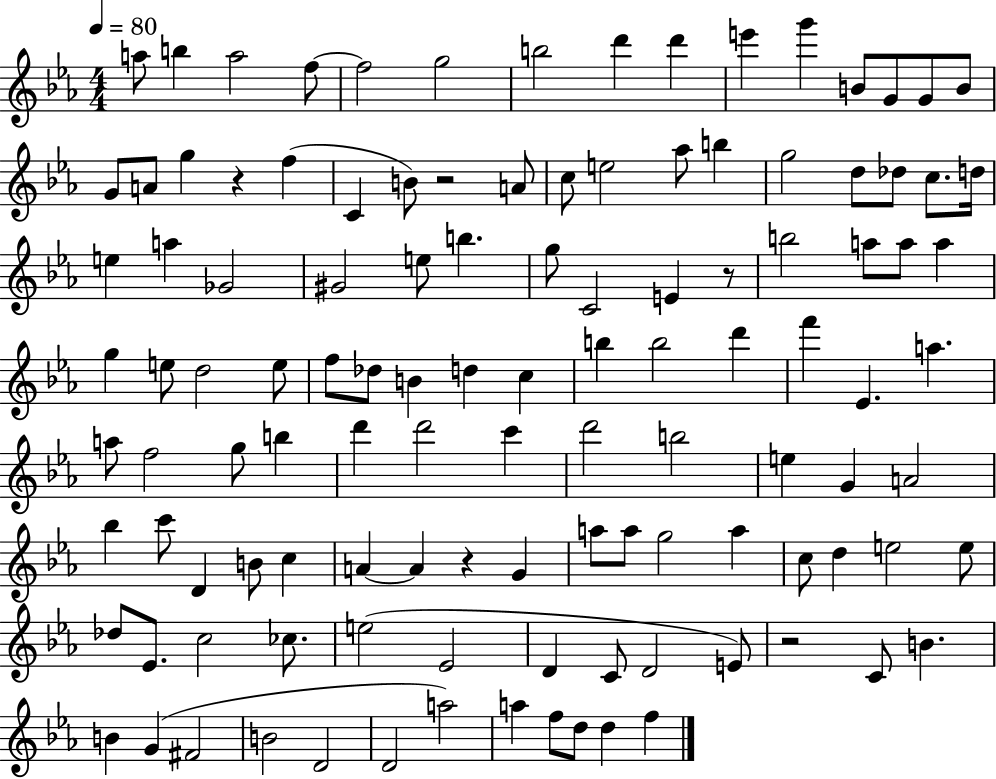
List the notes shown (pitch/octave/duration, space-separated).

A5/e B5/q A5/h F5/e F5/h G5/h B5/h D6/q D6/q E6/q G6/q B4/e G4/e G4/e B4/e G4/e A4/e G5/q R/q F5/q C4/q B4/e R/h A4/e C5/e E5/h Ab5/e B5/q G5/h D5/e Db5/e C5/e. D5/s E5/q A5/q Gb4/h G#4/h E5/e B5/q. G5/e C4/h E4/q R/e B5/h A5/e A5/e A5/q G5/q E5/e D5/h E5/e F5/e Db5/e B4/q D5/q C5/q B5/q B5/h D6/q F6/q Eb4/q. A5/q. A5/e F5/h G5/e B5/q D6/q D6/h C6/q D6/h B5/h E5/q G4/q A4/h Bb5/q C6/e D4/q B4/e C5/q A4/q A4/q R/q G4/q A5/e A5/e G5/h A5/q C5/e D5/q E5/h E5/e Db5/e Eb4/e. C5/h Cb5/e. E5/h Eb4/h D4/q C4/e D4/h E4/e R/h C4/e B4/q. B4/q G4/q F#4/h B4/h D4/h D4/h A5/h A5/q F5/e D5/e D5/q F5/q